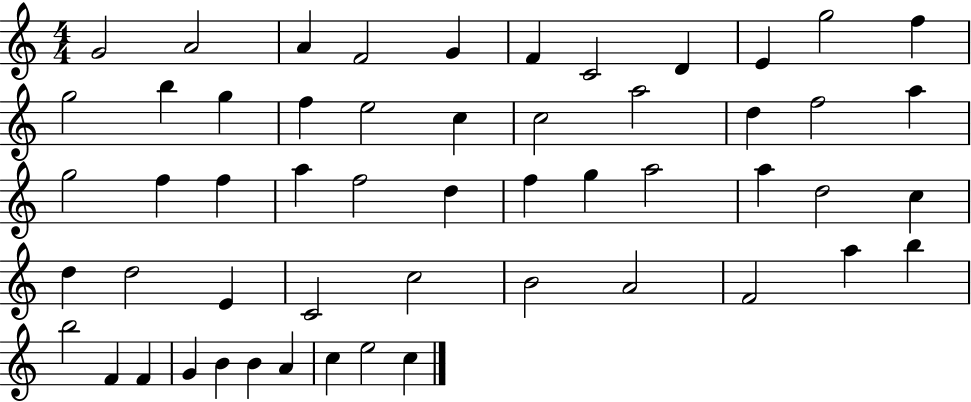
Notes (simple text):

G4/h A4/h A4/q F4/h G4/q F4/q C4/h D4/q E4/q G5/h F5/q G5/h B5/q G5/q F5/q E5/h C5/q C5/h A5/h D5/q F5/h A5/q G5/h F5/q F5/q A5/q F5/h D5/q F5/q G5/q A5/h A5/q D5/h C5/q D5/q D5/h E4/q C4/h C5/h B4/h A4/h F4/h A5/q B5/q B5/h F4/q F4/q G4/q B4/q B4/q A4/q C5/q E5/h C5/q